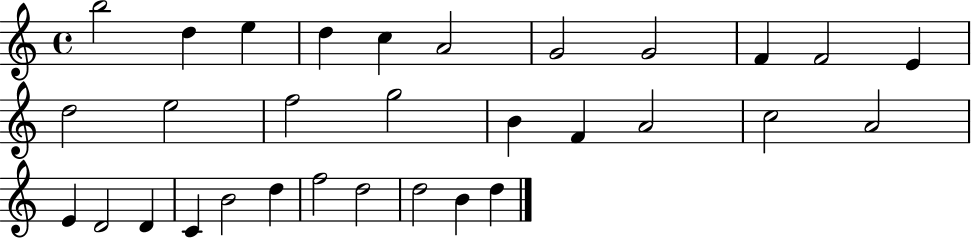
B5/h D5/q E5/q D5/q C5/q A4/h G4/h G4/h F4/q F4/h E4/q D5/h E5/h F5/h G5/h B4/q F4/q A4/h C5/h A4/h E4/q D4/h D4/q C4/q B4/h D5/q F5/h D5/h D5/h B4/q D5/q